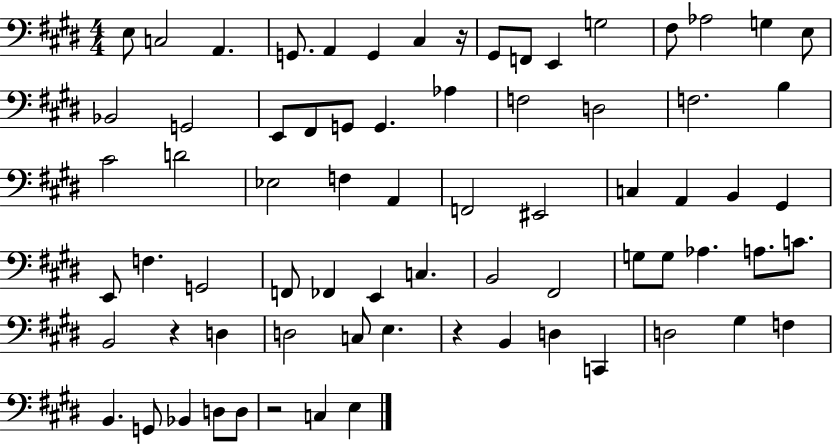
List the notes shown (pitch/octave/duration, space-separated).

E3/e C3/h A2/q. G2/e. A2/q G2/q C#3/q R/s G#2/e F2/e E2/q G3/h F#3/e Ab3/h G3/q E3/e Bb2/h G2/h E2/e F#2/e G2/e G2/q. Ab3/q F3/h D3/h F3/h. B3/q C#4/h D4/h Eb3/h F3/q A2/q F2/h E#2/h C3/q A2/q B2/q G#2/q E2/e F3/q. G2/h F2/e Fb2/q E2/q C3/q. B2/h F#2/h G3/e G3/e Ab3/q. A3/e. C4/e. B2/h R/q D3/q D3/h C3/e E3/q. R/q B2/q D3/q C2/q D3/h G#3/q F3/q B2/q. G2/e Bb2/q D3/e D3/e R/h C3/q E3/q